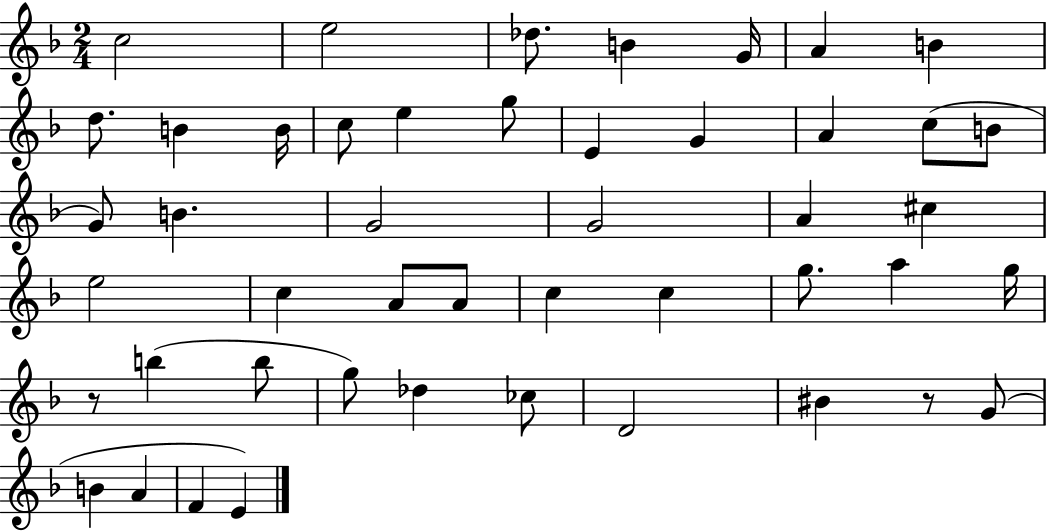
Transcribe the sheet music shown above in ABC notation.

X:1
T:
M:2/4
L:1/8
K:F
c4 | e4 | _d3/2 =B2 G/2 | A2 =B2 |
d3/2 =B2 =B/2 | c e2 g | E2 G2 | A2 (c =B |
G) =B3 | G4 | G4 | A2 ^c2 |
e4 | c2 A A | c2 c2 | g3/2 a2 g/2 |
z (=b2 =b | g) _d2 _c | D4 | ^B2 z (G |
=B2 A2 | F2 E2) |]